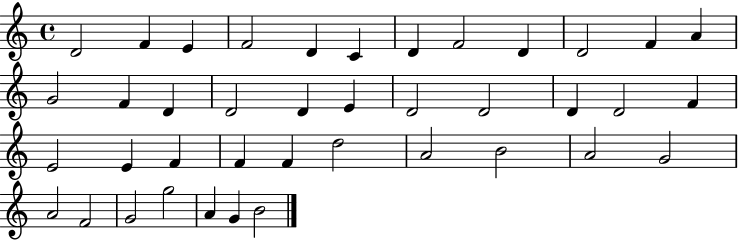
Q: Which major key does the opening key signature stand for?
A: C major